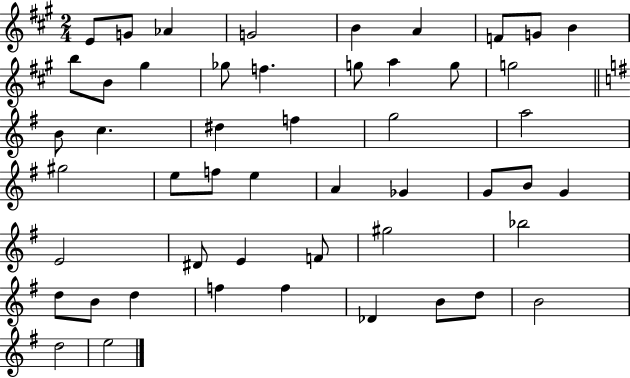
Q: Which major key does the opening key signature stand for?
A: A major